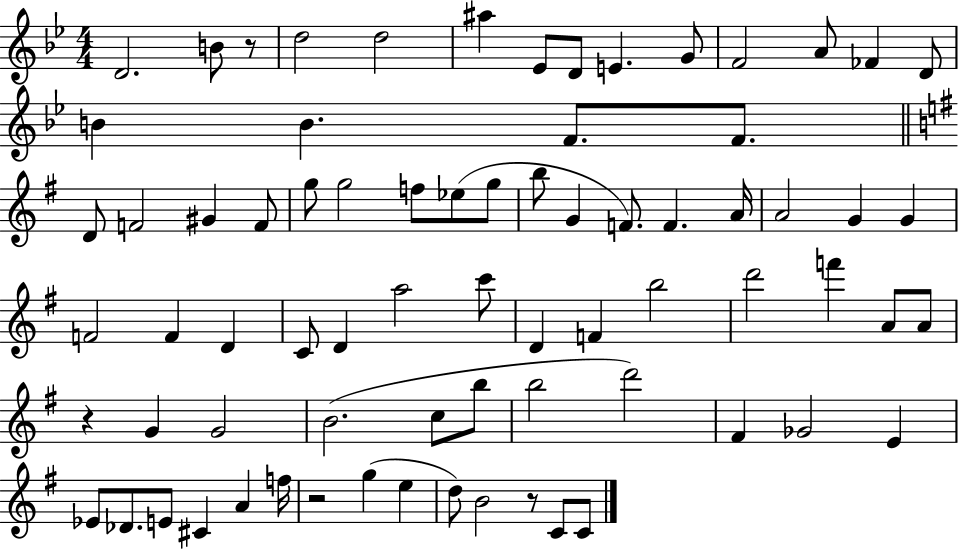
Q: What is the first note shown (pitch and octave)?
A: D4